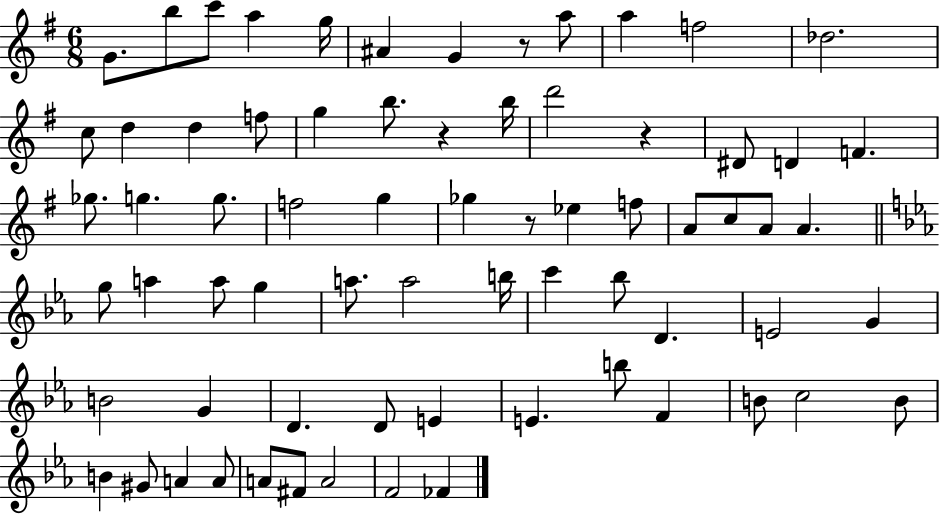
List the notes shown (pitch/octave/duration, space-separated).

G4/e. B5/e C6/e A5/q G5/s A#4/q G4/q R/e A5/e A5/q F5/h Db5/h. C5/e D5/q D5/q F5/e G5/q B5/e. R/q B5/s D6/h R/q D#4/e D4/q F4/q. Gb5/e. G5/q. G5/e. F5/h G5/q Gb5/q R/e Eb5/q F5/e A4/e C5/e A4/e A4/q. G5/e A5/q A5/e G5/q A5/e. A5/h B5/s C6/q Bb5/e D4/q. E4/h G4/q B4/h G4/q D4/q. D4/e E4/q E4/q. B5/e F4/q B4/e C5/h B4/e B4/q G#4/e A4/q A4/e A4/e F#4/e A4/h F4/h Fb4/q